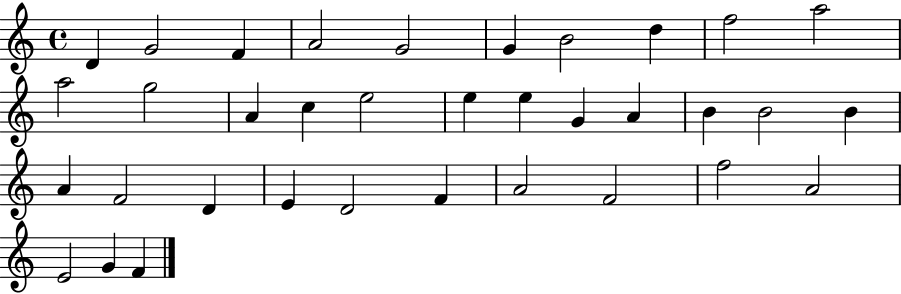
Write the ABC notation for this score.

X:1
T:
M:C
L:1/8
K:C
D2 G4 F2 | A4 G4 | G2 B4 d2 | f4 a4 |
a4 g4 | A2 c2 e4 | e2 e2 G2 A2 | B2 B4 B2 |
A2 F4 D2 | E2 D4 F2 | A4 F4 | f4 A4 |
E4 G2 F2 |]